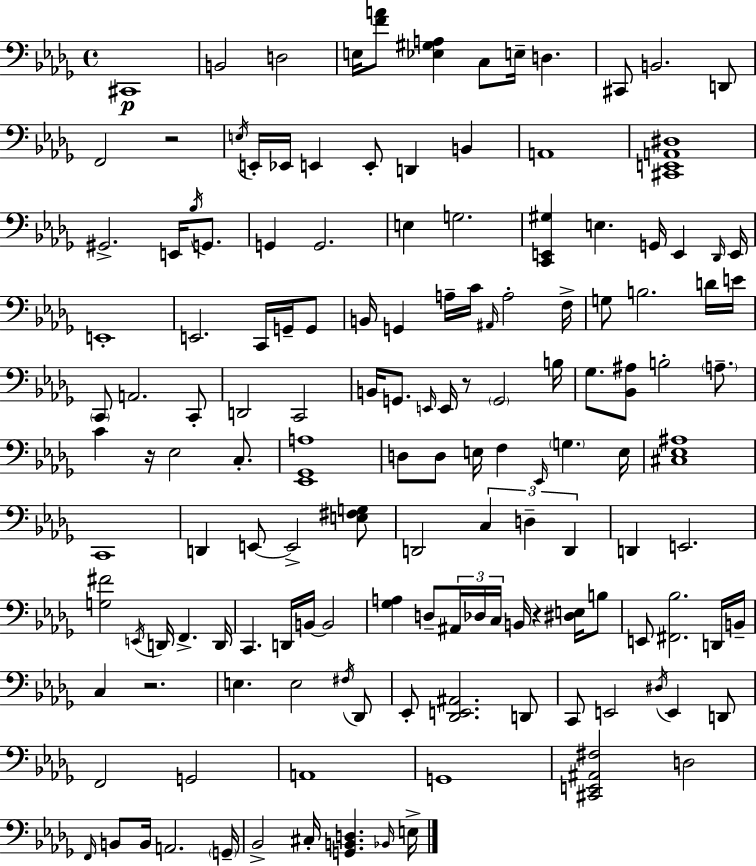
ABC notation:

X:1
T:
M:C
L:1/8
K:Bbm clef=bass
!p!^C,,8 | =B,,4 =D,4 | =E,/2 [F=A] [_E,^G,=A,]2 C, !tenuto!=E,/2 =D,3 | ^C,, =B,,6 =D,, |
F,,4 z4 | {/=E,/2} .=E,,/2 _E,,/2 =E,,2 .=E,, =D,,2 =B,,2 | =A,,8 | [^C,,=E,,=A,,^D,]8 |
!accent!^G,,6 =E,,/2 {/B,/2} =G,,3/2 | =G,,2 =G,,6 | =E,2 =G,6 | [C,,=E,,^G,]2 =E,3 =G,,/2 =E,,2 {D,,/2} =E,,/2 |
.=E,,8 | =E,,6 C,,/2 !tenuto!=G,,/2 =G,, | =B,,/2 =G,,2 !tenuto!=A,/2 C/2 {^A,,/2} .=A,4 !accent!F,/2 | =G, =B,6 =D/2 =E/2 |
C,, =A,,6 .C,, | =D,,4 C,,4 | =B,,/2 =G,,3/2 {=E,,/2} =E,,/2 z =G,,4 =B,/2 | G,3/2 [B,,^A,] .=B,4 !tenuto!=A,3/2 |
C2 z/2 E,4 .C,3/2 | [E,,G,,=A,]8 | =D, =D, =E,/2 F,2 {_E,,/2} =G,3 =E,/2 | [^C,E,^A,]8 |
C,,8 | =D,,2 =E,,- !accent!=E,,4 [=E,^F,=G,] | =D,,4 (3C,2 !tenuto!=D,2 =D,,2 | =D,,2 =E,,6 |
[=G,^F]4 {/=E,,/2} =D,,/2 !accent!=F,,3 =D,,/2 | C,,3 =D,,/2 =B,,/2- =B,,4 | [G,=A,]2 !tenuto!=D, (3^A,,/2 _D,/2 C,/2 =B,,/2 z2 [^D,=E,]/2 =B, | =E,, [^F,,B,]6 =D,,/2 !tenuto!=B,,/2 |
C,2 z6 | =E,3 =E,4 {/^F,/2} D,, | .E,, [D,,=E,,^A,,]6 =D,, | C,, =E,,4 {/^D,/2} =E,,2 =D,, |
F,,4 =G,,4 | =A,,8 | =G,,8 | [^C,,=E,,^A,,^F,]4 =D,4 |
{F,,/2} =B,, =B,,/2 =A,,6 !tenuto!=G,,/2 | !accent!B,,4 .^C,/2 [=G,,=B,,=D,]3 {_B,,/2} !accent!=E,/2 |]